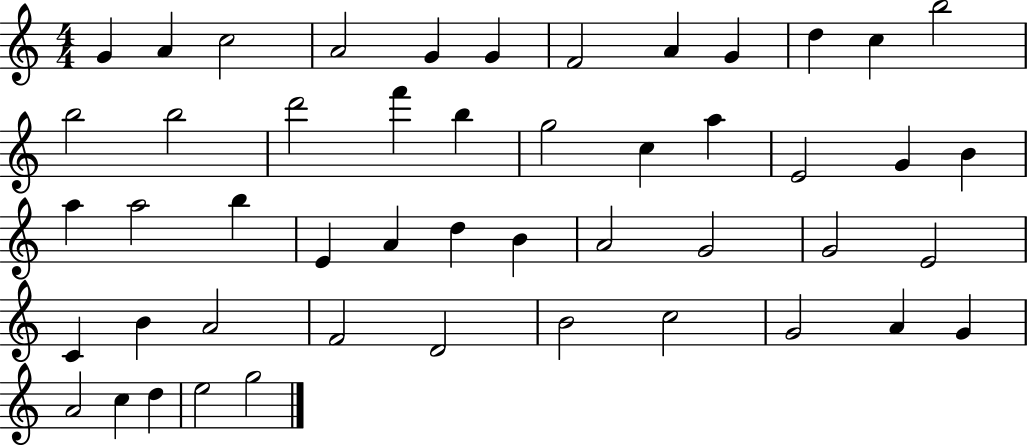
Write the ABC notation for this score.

X:1
T:
M:4/4
L:1/8
K:C
G2 A2 c4 | A4 G2 G2 | F4 A2 G2 | d2 c2 b4 |
b4 b4 | d'4 f'2 b2 | g4 c2 a2 | E4 G2 B2 |
a2 a4 b2 | E2 A2 d2 B2 | A4 G4 | G4 E4 |
C2 B2 A4 | F4 D4 | B4 c4 | G4 A2 G2 |
A4 c2 d2 | e4 g4 |]